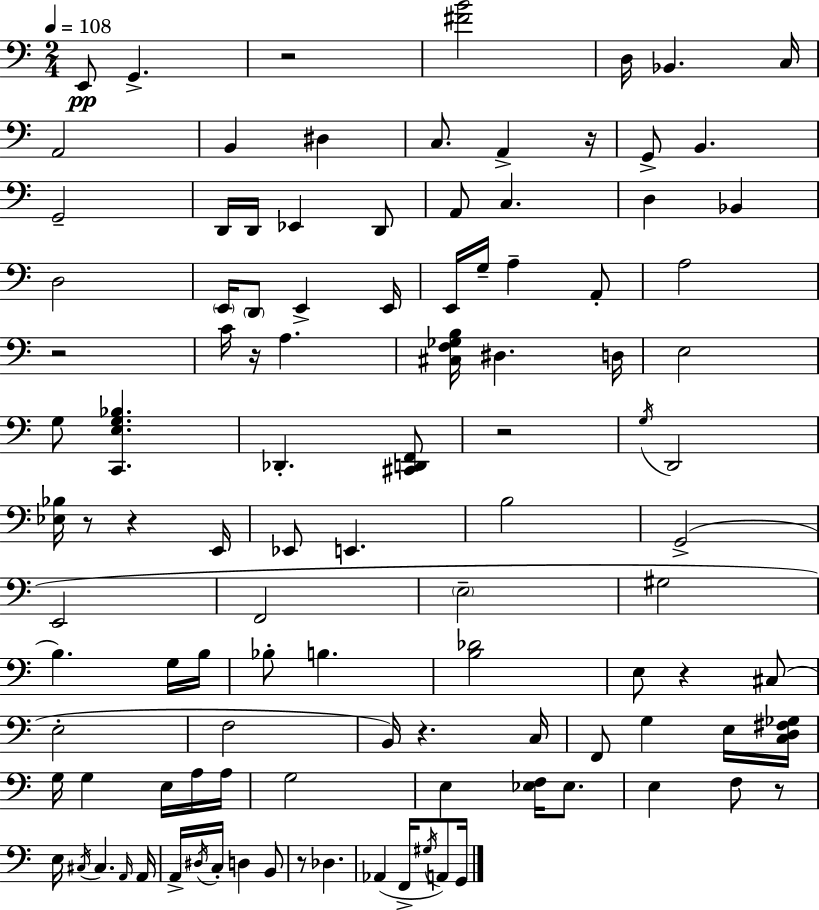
E2/e G2/q. R/h [F#4,B4]/h D3/s Bb2/q. C3/s A2/h B2/q D#3/q C3/e. A2/q R/s G2/e B2/q. G2/h D2/s D2/s Eb2/q D2/e A2/e C3/q. D3/q Bb2/q D3/h E2/s D2/e E2/q E2/s E2/s G3/s A3/q A2/e A3/h R/h C4/s R/s A3/q. [C#3,F3,Gb3,B3]/s D#3/q. D3/s E3/h G3/e [C2,E3,G3,Bb3]/q. Db2/q. [C#2,D2,F2]/e R/h {G3/s} D2/h [Eb3,Bb3]/s R/e R/q E2/s Eb2/e E2/q. B3/h G2/h E2/h F2/h E3/h G#3/h B3/q. G3/s B3/s Bb3/e B3/q. [B3,Db4]/h E3/e R/q C#3/e E3/h F3/h B2/s R/q. C3/s F2/e G3/q E3/s [C3,D3,F#3,Gb3]/s G3/s G3/q E3/s A3/s A3/s G3/h E3/q [Eb3,F3]/s Eb3/e. E3/q F3/e R/e E3/s {C#3/s} C#3/q. {A2/s} A2/s A2/s {D#3/s} C3/s D3/q B2/e R/e Db3/q. Ab2/q F2/s {G#3/s} A2/e G2/s